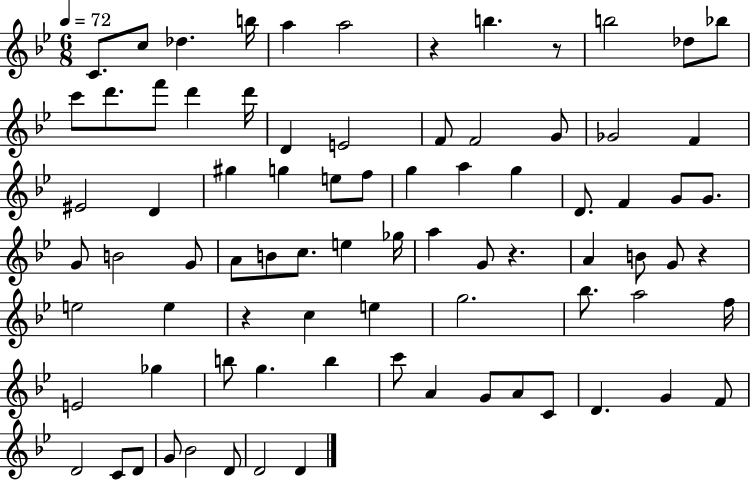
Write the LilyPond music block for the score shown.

{
  \clef treble
  \numericTimeSignature
  \time 6/8
  \key bes \major
  \tempo 4 = 72
  c'8. c''8 des''4. b''16 | a''4 a''2 | r4 b''4. r8 | b''2 des''8 bes''8 | \break c'''8 d'''8. f'''8 d'''4 d'''16 | d'4 e'2 | f'8 f'2 g'8 | ges'2 f'4 | \break eis'2 d'4 | gis''4 g''4 e''8 f''8 | g''4 a''4 g''4 | d'8. f'4 g'8 g'8. | \break g'8 b'2 g'8 | a'8 b'8 c''8. e''4 ges''16 | a''4 g'8 r4. | a'4 b'8 g'8 r4 | \break e''2 e''4 | r4 c''4 e''4 | g''2. | bes''8. a''2 f''16 | \break e'2 ges''4 | b''8 g''4. b''4 | c'''8 a'4 g'8 a'8 c'8 | d'4. g'4 f'8 | \break d'2 c'8 d'8 | g'8 bes'2 d'8 | d'2 d'4 | \bar "|."
}